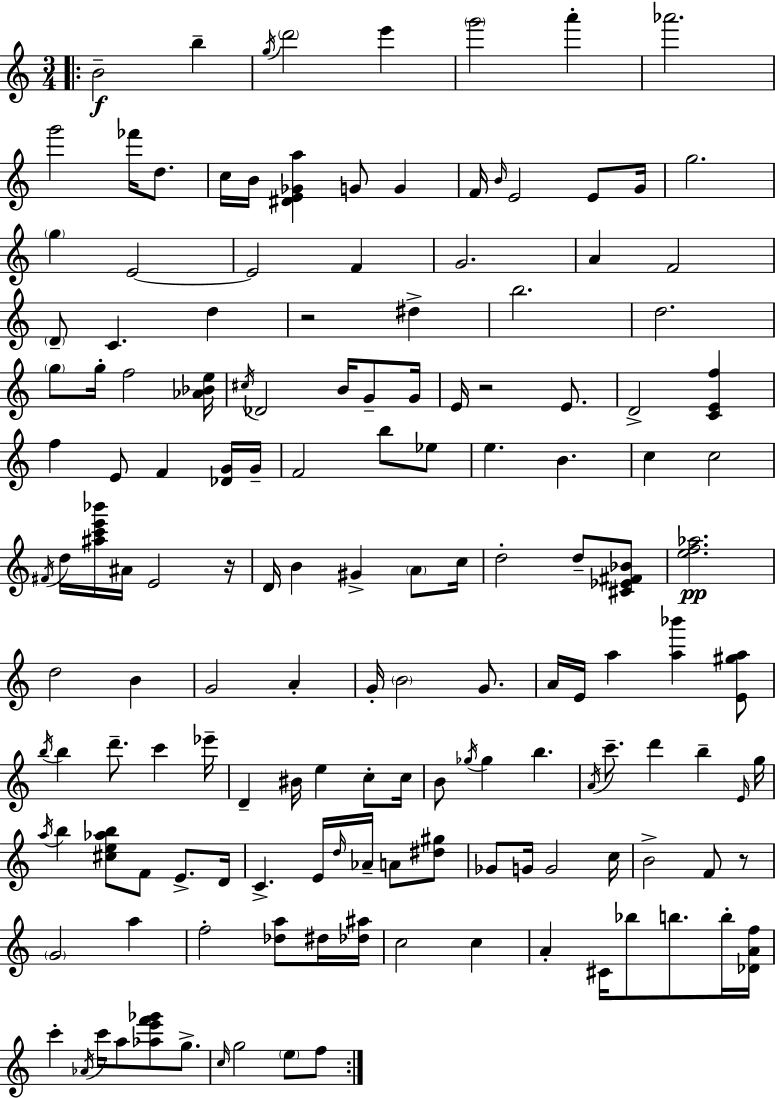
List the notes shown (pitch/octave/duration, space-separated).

B4/h B5/q {G5/s} D6/h E6/q G6/h A6/q Ab6/h. G6/h Fb6/s D5/e. C5/s B4/s [D#4,E4,Gb4,A5]/q G4/e G4/q F4/s {B4/s} E4/h E4/e G4/s G5/h. G5/q E4/h E4/h F4/q G4/h. A4/q F4/h D4/e C4/q. D5/q R/h D#5/q B5/h. D5/h. G5/e G5/s F5/h [Ab4,Bb4,E5]/s {C#5/s} Db4/h B4/s G4/e G4/s E4/s R/h E4/e. D4/h [C4,E4,F5]/q F5/q E4/e F4/q [Db4,G4]/s G4/s F4/h B5/e Eb5/e E5/q. B4/q. C5/q C5/h {F#4/s} D5/s [A#5,C6,E6,Bb6]/s A#4/s E4/h R/s D4/s B4/q G#4/q A4/e C5/s D5/h D5/e [C#4,Eb4,F#4,Bb4]/e [E5,F5,Ab5]/h. D5/h B4/q G4/h A4/q G4/s B4/h G4/e. A4/s E4/s A5/q [A5,Bb6]/q [E4,G#5,A5]/e {B5/s} B5/q D6/e. C6/q Eb6/s D4/q B#4/s E5/q C5/e C5/s B4/e {Gb5/s} Gb5/q B5/q. {A4/s} C6/e. D6/q B5/q {E4/s} G5/s {A5/s} B5/q [C#5,E5,Ab5,B5]/e F4/e E4/e. D4/s C4/q. E4/s {D5/s} Ab4/s A4/e [D#5,G#5]/e Gb4/e G4/s G4/h C5/s B4/h F4/e R/e G4/h A5/q F5/h [Db5,A5]/e D#5/s [Db5,A#5]/s C5/h C5/q A4/q C#4/s Bb5/e B5/e. B5/s [Db4,A4,F5]/s C6/q {Ab4/s} C6/s A5/e [Ab5,E6,F6,Gb6]/e G5/e. {C5/s} G5/h E5/e F5/e